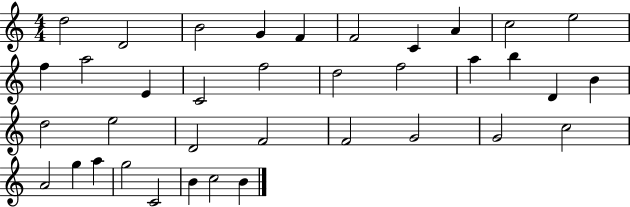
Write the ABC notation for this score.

X:1
T:
M:4/4
L:1/8
K:C
d4 D4 | B4 G2 F2 | F4 C2 A2 | c4 e4 |
f2 a4 E2 | C4 f4 | d4 f4 | a2 b2 D2 B2 |
d4 e4 | D4 F4 | F4 G4 | G4 c4 |
A4 g2 a2 | g4 C4 | B2 c4 B2 |]